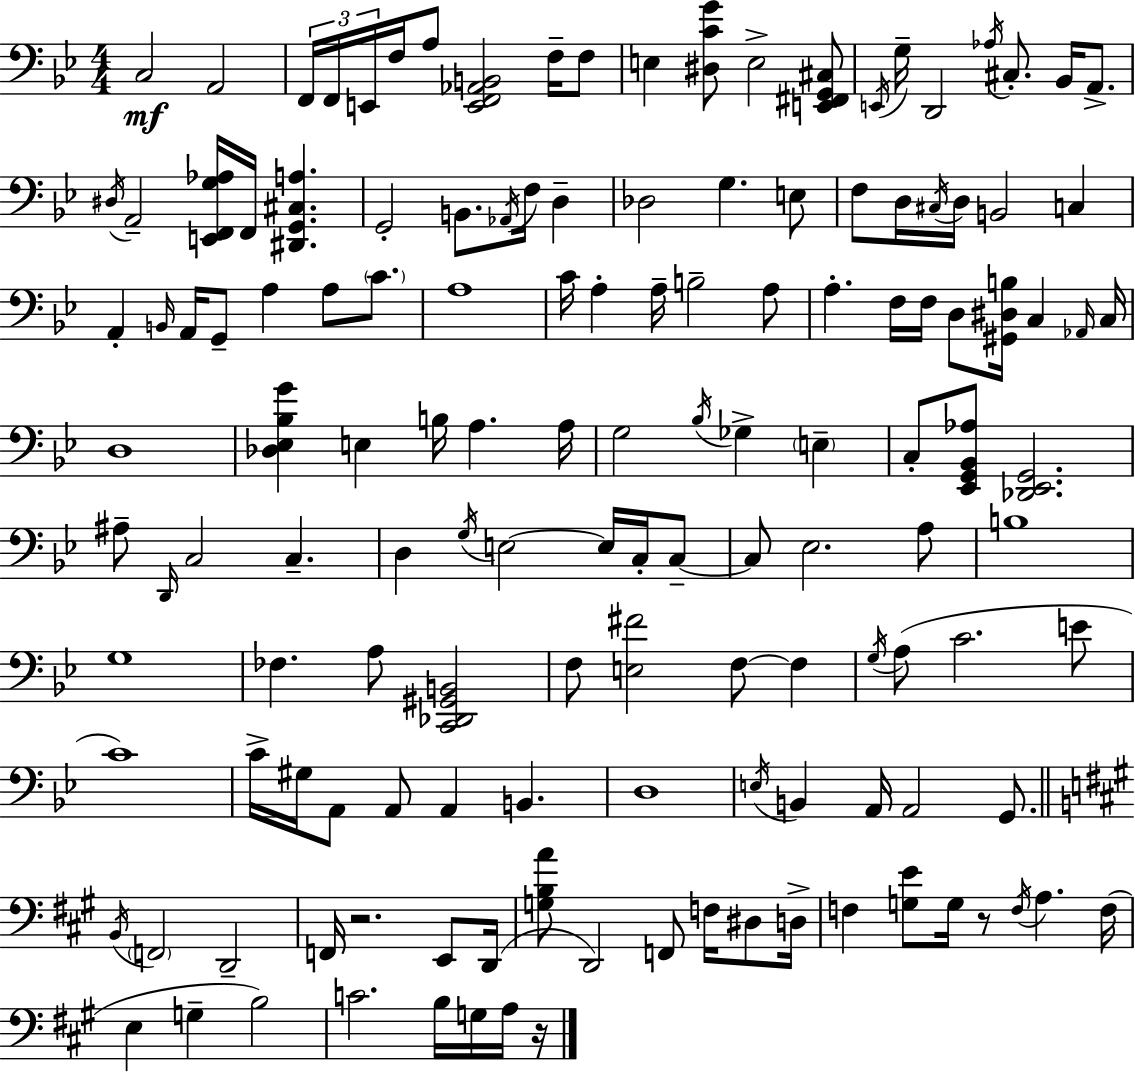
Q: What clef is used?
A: bass